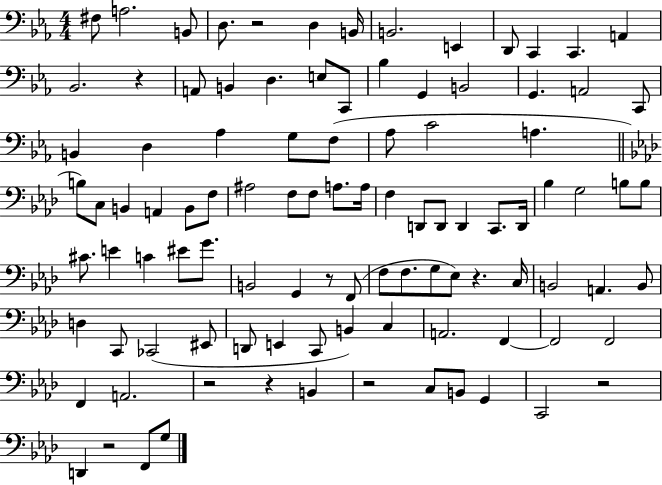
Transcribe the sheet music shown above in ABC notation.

X:1
T:
M:4/4
L:1/8
K:Eb clef=bass
^F, =A,6 =B,, | D,3/2 z4 D,2 =B,,/2 | =B,,6 =E,,2 | D,, C,,2 C,,3 =A,,2 |
B,,6 z2 | =A,, =B,,2 D,3 =E, C,, | B,2 G,,2 =B,,4 | G,,3 =A,,4 C,, |
=B,,2 D,2 A,2 G, (F, | A, C4 =A,3 ||
K:Ab clef=bass
=B,) C, =B,,2 =A,,2 =B,, F, | ^A,4 F, F, =A,3/2 =A,/2 | F,2 =D,, =D,, =D,,2 C,,3/2 =D,,/2 | B,2 G,4 =B, =B, |
^C3/2 =E2 =C2 ^E G3/2 | =B,,4 G,,2 z (F,, | F, F,3/2 G, E,) z3 C,/2 | =B,,4 =A,,3 =B,, |
=D,2 C,, (_C,,4 ^E,, | =D,, =E,,2 C,, =B,,2) C,2 | =A,,6 F,,2- | F,,4 F,,4 |
F,,2 =A,,6 | z4 z2 =B,,2 | z4 C, =B,, G,,2 | C,,4 z4 |
=D,,2 z4 F,, G, |]